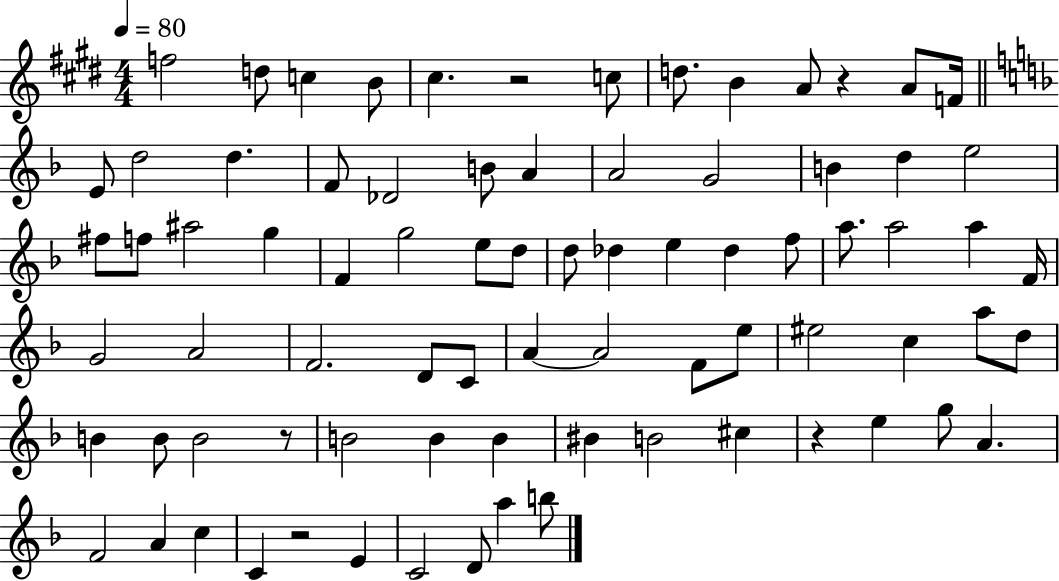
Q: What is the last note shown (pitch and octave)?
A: B5